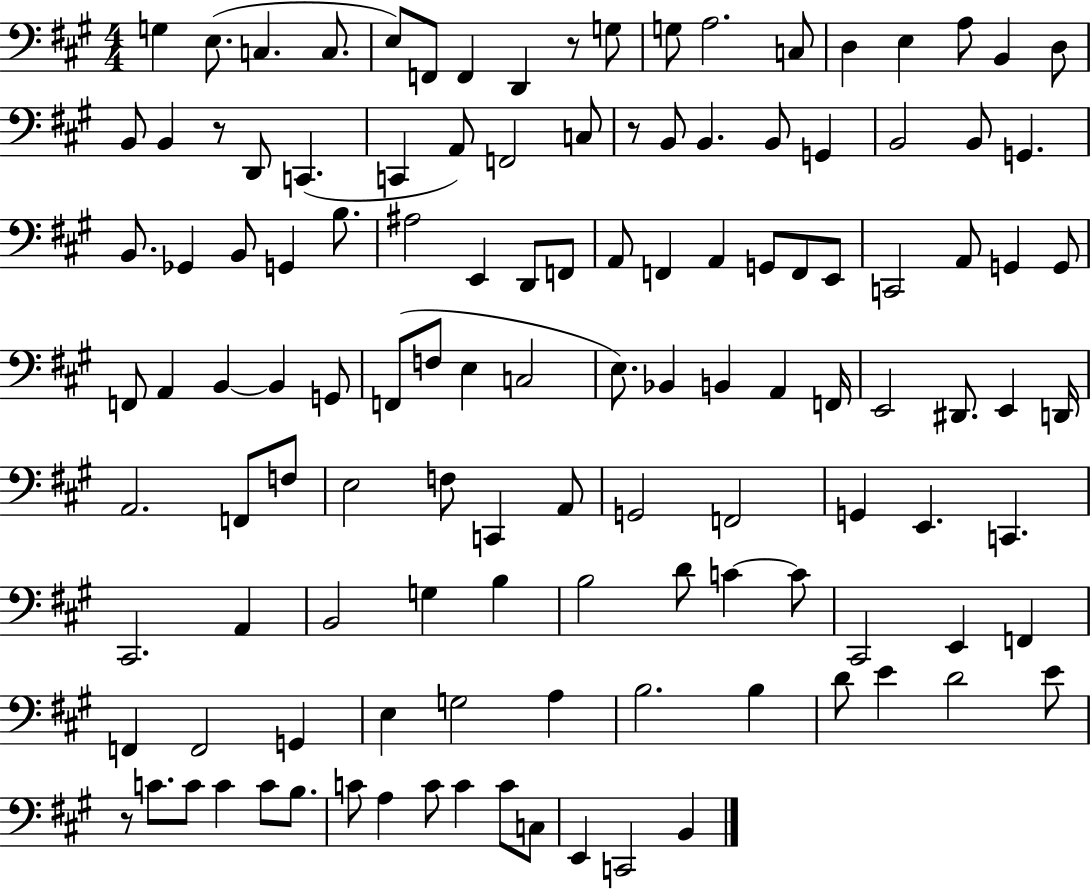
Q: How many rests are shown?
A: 4